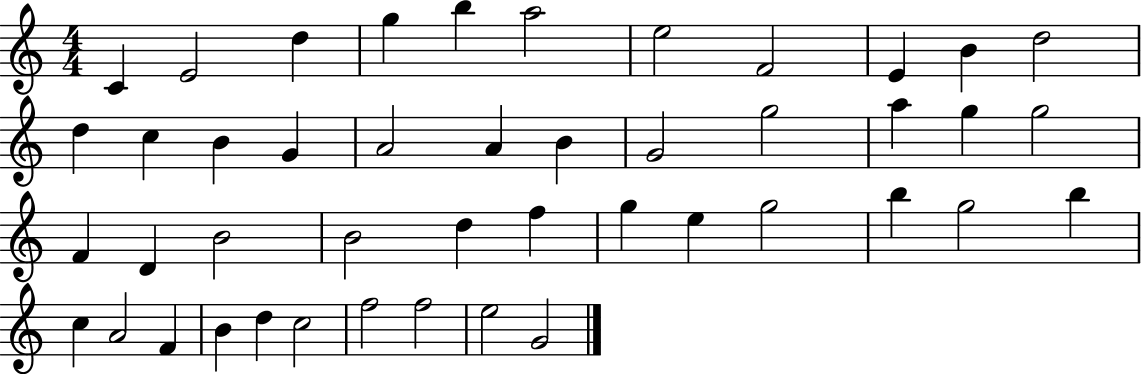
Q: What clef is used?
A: treble